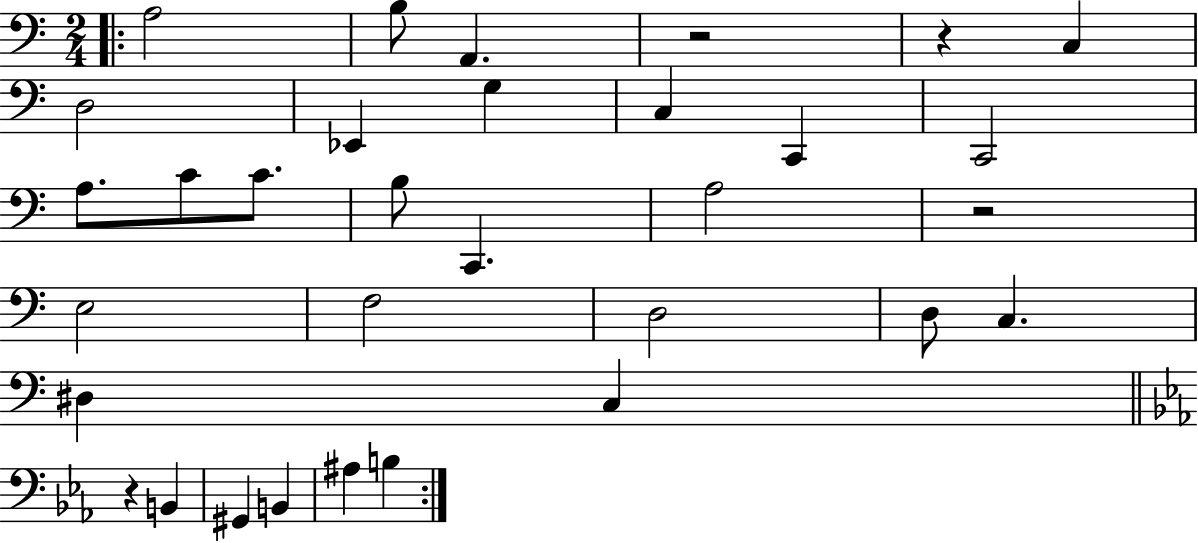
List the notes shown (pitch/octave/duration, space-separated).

A3/h B3/e A2/q. R/h R/q C3/q D3/h Eb2/q G3/q C3/q C2/q C2/h A3/e. C4/e C4/e. B3/e C2/q. A3/h R/h E3/h F3/h D3/h D3/e C3/q. D#3/q C3/q R/q B2/q G#2/q B2/q A#3/q B3/q